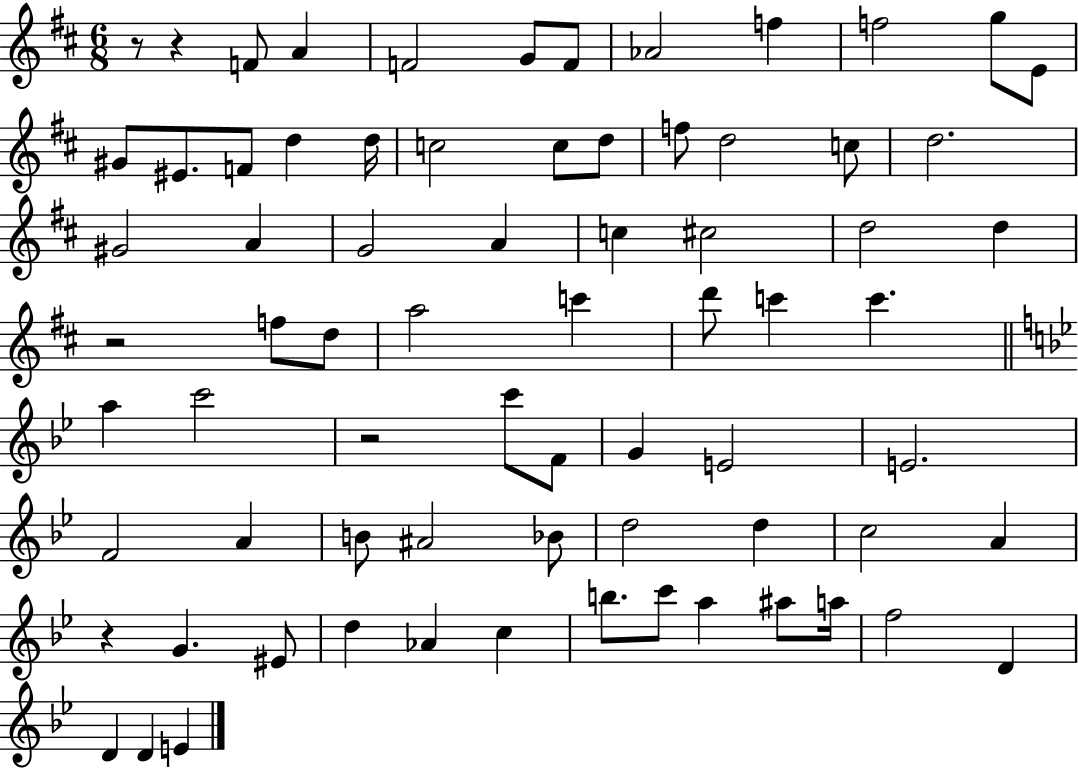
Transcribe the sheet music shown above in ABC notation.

X:1
T:
M:6/8
L:1/8
K:D
z z2 =F A2 | =F4 G =F | _A4 =f2 | =f4 g E |
^G ^E3/2 =F d2 d/2 | =c4 =c d | =f d4 =c | d6 |
^G4 A2 | G4 A2 | =c2 ^c4 | d4 d2 |
z4 =f d | a4 =c'2 | d' =c'2 =c'3 ||
K:Bb
a2 c'4 | z4 c' F | G2 =E4 | =E6 |
F4 A2 | =B ^A4 _B | d4 d2 | c4 A2 |
z2 G3 ^E | d2 _A2 c2 | =b3/2 c' a2 ^a =a/2 | f4 D2 |
D2 D2 =E2 |]